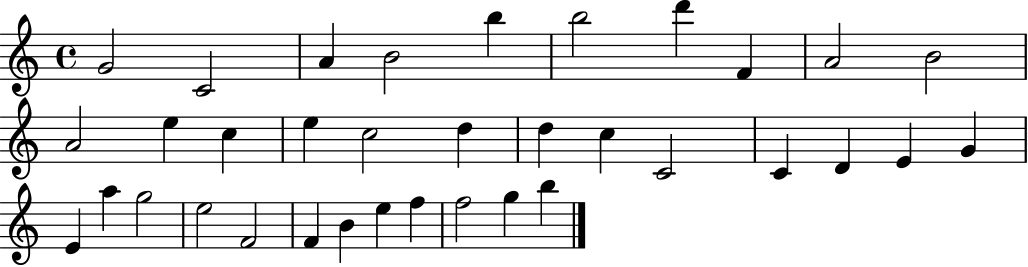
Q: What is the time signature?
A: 4/4